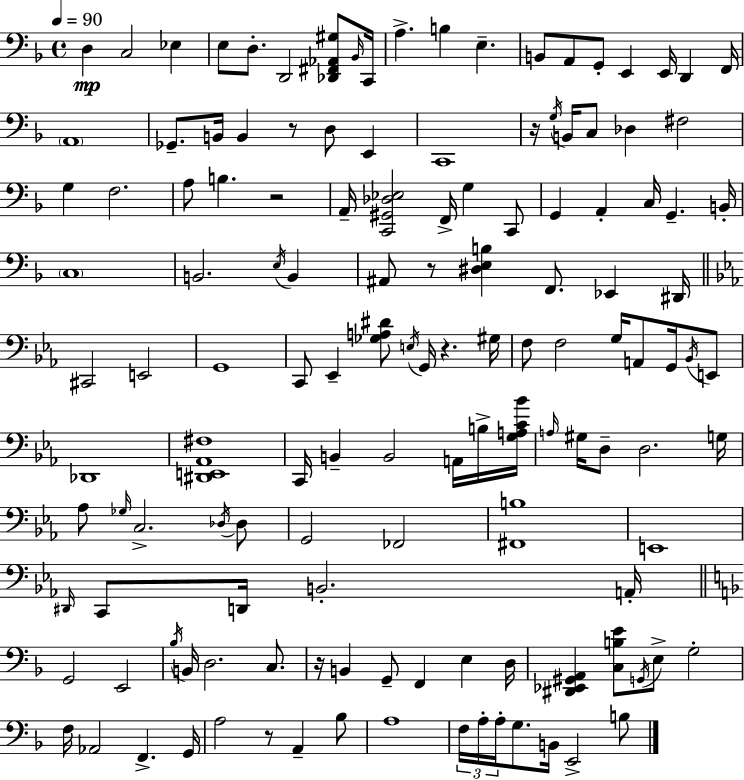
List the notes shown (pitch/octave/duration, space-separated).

D3/q C3/h Eb3/q E3/e D3/e. D2/h [Db2,F#2,Ab2,G#3]/e {Bb2/s} C2/s A3/q. B3/q E3/q. B2/e A2/e G2/e E2/q E2/s D2/q F2/s A2/w Gb2/e. B2/s B2/q R/e D3/e E2/q C2/w R/s {G3/s} B2/s C3/e Db3/q F#3/h G3/q F3/h. A3/e B3/q. R/h A2/s [C2,G#2,Db3,Eb3]/h F2/s G3/q C2/e G2/q A2/q C3/s G2/q. B2/s C3/w B2/h. {E3/s} B2/q A#2/e R/e [D#3,E3,B3]/q F2/e. Eb2/q D#2/s C#2/h E2/h G2/w C2/e Eb2/q [Gb3,A3,D#4]/e {E3/s} G2/s R/q. G#3/s F3/e F3/h G3/s A2/e G2/s {Bb2/s} E2/e Db2/w [D#2,E2,Ab2,F#3]/w C2/s B2/q B2/h A2/s B3/s [G3,A3,C4,Bb4]/s {A3/s} G#3/s D3/e D3/h. G3/s Ab3/e {Gb3/s} C3/h. {Db3/s} Db3/e G2/h Fb2/h [F#2,B3]/w E2/w {D#2/s} C2/e D2/s B2/h. A2/s G2/h E2/h {Bb3/s} B2/s D3/h. C3/e. R/s B2/q G2/e F2/q E3/q D3/s [D#2,Eb2,G#2,A2]/q [C3,B3,E4]/e {G2/s} E3/e G3/h F3/s Ab2/h F2/q. G2/s A3/h R/e A2/q Bb3/e A3/w 3(F3/s A3/s A3/s) G3/e. B2/s E2/h B3/e